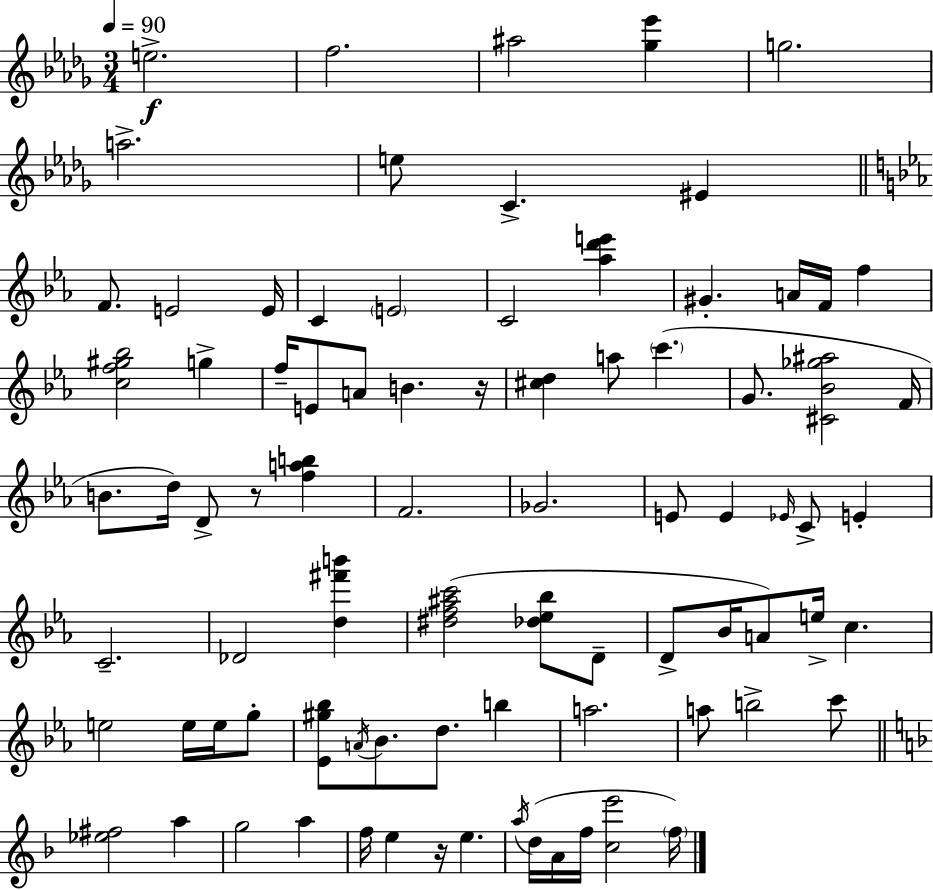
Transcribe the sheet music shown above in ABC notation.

X:1
T:
M:3/4
L:1/8
Q:1/4=90
K:Bbm
!f!!accent!=e6 | f6 | ^a4 [ge']2 | =g6 |
!accent!=a6 | =e !accent!C3 ^E2 ||
K:Eb
F3/2 =E4 =E/2 | C2 =E4 | C4 [ad'=e']2 | .^G3 =A/2 F/2 f2 |
[cf^gb]4 !accent!=g2 | !tenuto!f/2 =E =A =B3 z/2 | [^cd]2 =a (=c'3 | G3/2 [^CB_g^a]4 F/2 |
=B3/2 d/2) !accent!D z [f=a=b]2 | F6 | _G6 | =E =E2 {_E/2} !accent!C .=E2 |
!tenuto!C6 | _D4 [=d^f'=b']2 | ([^df^ac']4 [_deb] !tenuto!=D | !accent!D B/2 =A) !accent!=e/2 c3 |
=e4 =e/2 =e/2 .g | [E^gb] {/=A/2} B3/2 d3/2 =b2 | =a6 | =a !accent!=b4 c' ||
K:F
[_e^f]4 a2 | g4 a2 | f/2 e2 z/2 e3 | {/a/2} (d/2 A/2 f/2 [ce']4 f/2) |]